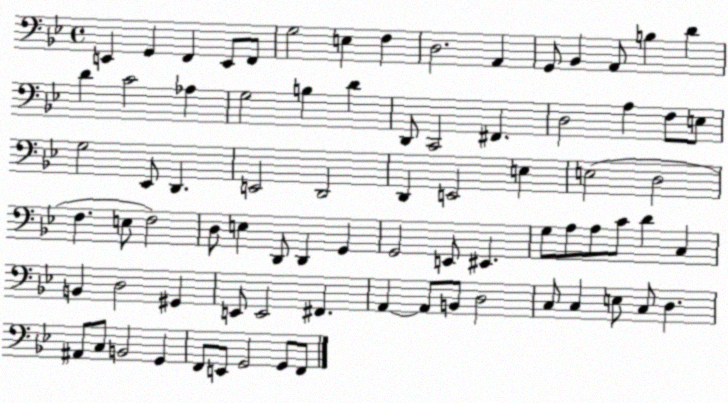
X:1
T:
M:C
L:1/8
K:Bb clef=bass
=E,,2 G,,2 F,,2 =E,, F,, | G,4 =E,2 F,2 | D,6 A,,2 | G,, B,,2 A,, =B,2 D2 |
D2 C4 _A,2 | G,4 =B,2 D2 | D,, C,,4 ^F,,3 | D,4 A,2 F, =E, |
G,4 E,, D,,3 | =E,,4 D,,4 | D,,2 =E,,4 =E,2 | (=E,4 D,4 |
F,3 =E, F,4) | D, =E,2 D,, D,,2 G,,2 | G,,4 =E,, ^E,,3 | G, A, A, C D2 C,2 |
=B,,2 D,4 ^G,,2 | =E,, =E,,4 ^F,,3 | A,,2- A,, =B,, D,4 | C, C,2 =E, C, D,3 |
^A,, C, =B,,4 G,,2 | F,, =E,, G,,4 G,, F,, |]